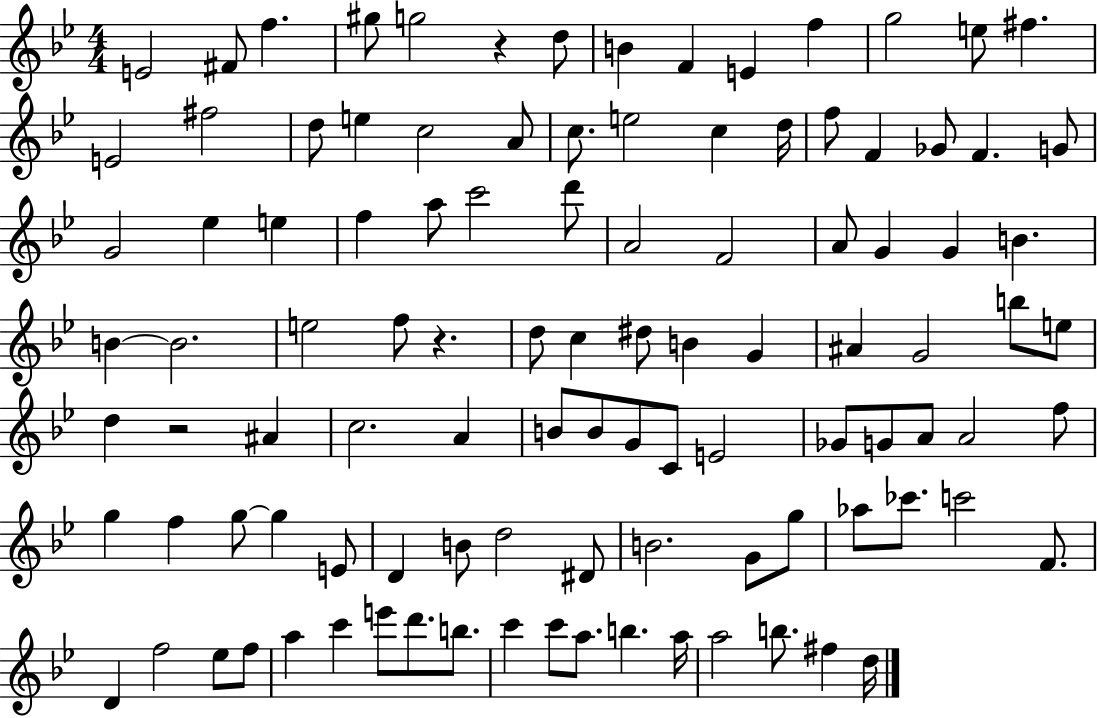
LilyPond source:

{
  \clef treble
  \numericTimeSignature
  \time 4/4
  \key bes \major
  e'2 fis'8 f''4. | gis''8 g''2 r4 d''8 | b'4 f'4 e'4 f''4 | g''2 e''8 fis''4. | \break e'2 fis''2 | d''8 e''4 c''2 a'8 | c''8. e''2 c''4 d''16 | f''8 f'4 ges'8 f'4. g'8 | \break g'2 ees''4 e''4 | f''4 a''8 c'''2 d'''8 | a'2 f'2 | a'8 g'4 g'4 b'4. | \break b'4~ b'2. | e''2 f''8 r4. | d''8 c''4 dis''8 b'4 g'4 | ais'4 g'2 b''8 e''8 | \break d''4 r2 ais'4 | c''2. a'4 | b'8 b'8 g'8 c'8 e'2 | ges'8 g'8 a'8 a'2 f''8 | \break g''4 f''4 g''8~ g''4 e'8 | d'4 b'8 d''2 dis'8 | b'2. g'8 g''8 | aes''8 ces'''8. c'''2 f'8. | \break d'4 f''2 ees''8 f''8 | a''4 c'''4 e'''8 d'''8. b''8. | c'''4 c'''8 a''8. b''4. a''16 | a''2 b''8. fis''4 d''16 | \break \bar "|."
}